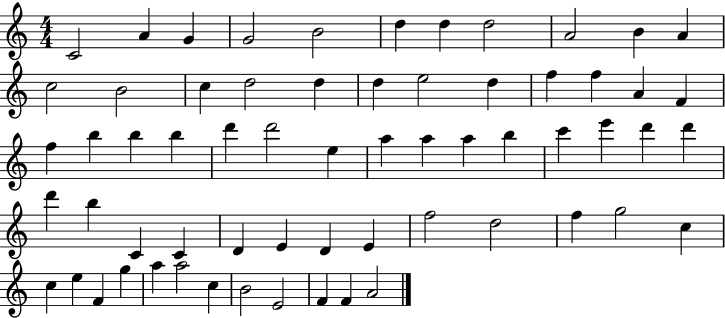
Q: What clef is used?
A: treble